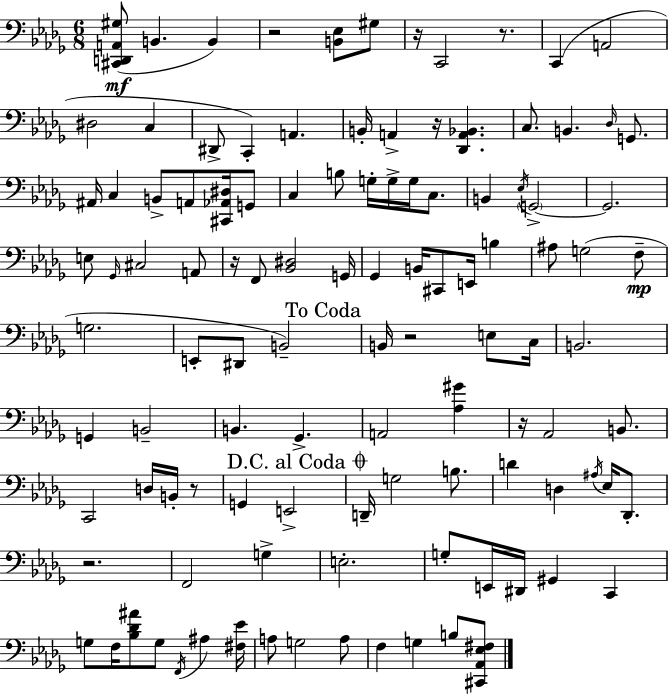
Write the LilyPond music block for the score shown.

{
  \clef bass
  \numericTimeSignature
  \time 6/8
  \key bes \minor
  <cis, d, a, gis>8(\mf b,4. b,4) | r2 <b, ees>8 gis8 | r16 c,2 r8. | c,4( a,2 | \break dis2 c4 | dis,8-> c,4-.) a,4. | b,16-. a,4-> r16 <des, a, bes,>4. | c8. b,4. \grace { des16 } g,8. | \break ais,16 c4 b,8-> a,8 <cis, aes, dis>16 g,8 | c4 b8 g16-. g16-> g16 c8. | b,4 \acciaccatura { ees16 } \parenthesize g,2->~ | g,2. | \break e8 \grace { ges,16 } cis2 a,8 | r16 f,8 <bes, dis>2 g,16 | ges,4 b,16 cis,8 e,16 b4 | ais8 g2( f8--\mp | \break g2. | e,8-. dis,8 b,2--) | \once \override Score.RehearsalMark.break-visibility = #begin-of-line-invisible \once \override Score.RehearsalMark.self-alignment-X = #RIGHT \mark "To Coda" b,16 r2 e8 c16 | b,2. | \break g,4 b,2-- | b,4. ges,4.-> | a,2 <aes gis'>4 | r16 aes,2 b,8. | \break c,2 d16 b,16-. r8 | g,4 e,2-> | \once \override Score.RehearsalMark.break-visibility = #begin-of-line-invisible \once \override Score.RehearsalMark.self-alignment-X = #RIGHT \mark "D.C. al Coda" <>^\markup { \musicglyph "scripts.coda" } d,16-- g2 b8. | d'4 d4 \acciaccatura { ais16 } ees16 des,8.-. | \break r2. | f,2 g4-> | e2.-. | g8-. e,16 dis,16 gis,4 c,4 | \break g8 f16 <bes des' ais'>8 g8 \acciaccatura { f,16 } ais4 <fis ees'>16 | a8 g2 a8 | f4 g4 b8 <cis, aes, ees fis>8 | \bar "|."
}